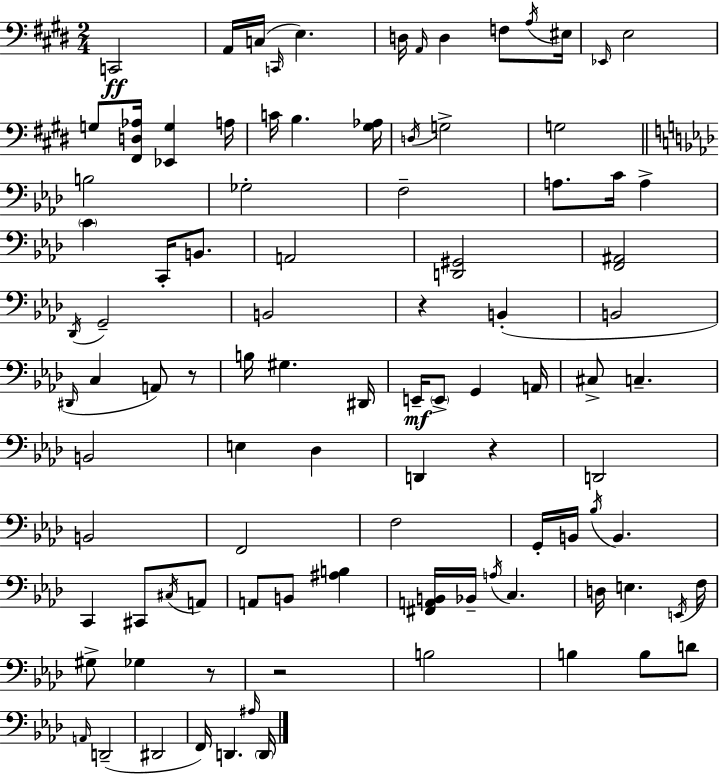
X:1
T:
M:2/4
L:1/8
K:E clef=bass
!ff!=C,,4 | A,,/2 (=C,/2 {=C,,/2} E,3) | =D,/2 {A,,/2} =D,2 =F, {/A,/2} ^E,/2 | {_E,,/2} =E,4 |
=G, [F,,=D,_A,]/2 [_E,,=G,]2 =A,/2 | =C/2 B,3 [G,_A,]/2 | {/=D,/2} !accent!=G,4 | =G,4 ||
K:Ab clef=bass
=B,4 | ._G,4 | !tenuto!F,4 | =A,3/2 C/2 !accent!=A,2 |
C2 .C,,/2 =B,,3/2 | =A,,4 | [=D,,^G,,]4 | [F,,^A,,]4 |
{/D,,/2} !tenuto!G,,4 | =B,,4 | z2 (.=B,,2 | =B,,4 |
{^D,,/2} C,2 =A,,) z | =B,/2 ^G,3 ^D,,/2 | !mf!!tenuto!=E,,/2 !accent!=E,, G,,2 =A,,/2 | !accent!^C, !tenuto!=C,3 |
=B,,4 | =E,2 D,2 | =D,,2 z2 | =D,,4 |
=B,,4 | F,,4 | F,4 | .G,,/2 =B,,/2 {/_B,/2} =B,,3 |
C,,2 ^C,, {/^C,/2} =A,, | =A,, =B,, [^A,=B,]2 | [^F,,=A,,=B,,]/2 !tenuto!_B,,/2 {/=A,/2} C,3 | =D,/2 =E,3 {/=E,,/2} F,/2 |
!accent!^G, _G,2 z | z4 | =B,4 | =B,2 =B, =D |
{=A,,/2} (!tenuto!=D,,4 | ^D,,4 | F,,/2) =D,,3 {^A,/2} =D,,/2 |]